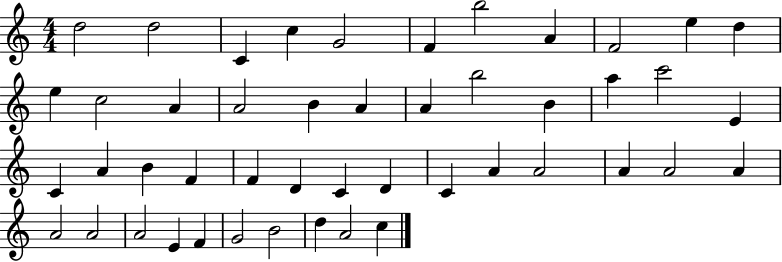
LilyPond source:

{
  \clef treble
  \numericTimeSignature
  \time 4/4
  \key c \major
  d''2 d''2 | c'4 c''4 g'2 | f'4 b''2 a'4 | f'2 e''4 d''4 | \break e''4 c''2 a'4 | a'2 b'4 a'4 | a'4 b''2 b'4 | a''4 c'''2 e'4 | \break c'4 a'4 b'4 f'4 | f'4 d'4 c'4 d'4 | c'4 a'4 a'2 | a'4 a'2 a'4 | \break a'2 a'2 | a'2 e'4 f'4 | g'2 b'2 | d''4 a'2 c''4 | \break \bar "|."
}